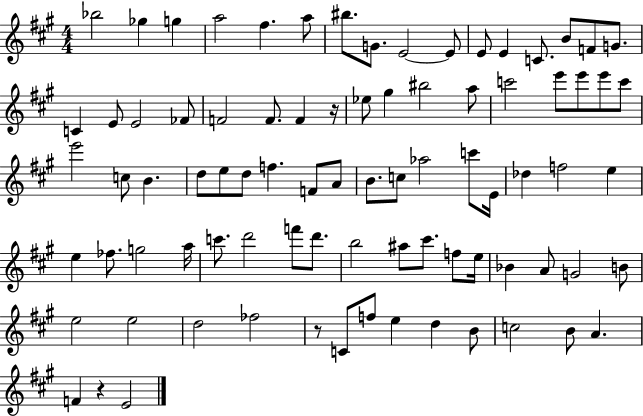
Bb5/h Gb5/q G5/q A5/h F#5/q. A5/e B#5/e. G4/e. E4/h E4/e E4/e E4/q C4/e. B4/e F4/e G4/e. C4/q E4/e E4/h Fb4/e F4/h F4/e. F4/q R/s Eb5/e G#5/q B#5/h A5/e C6/h E6/e E6/e E6/e C6/e E6/h C5/e B4/q. D5/e E5/e D5/e F5/q. F4/e A4/e B4/e. C5/e Ab5/h C6/e E4/s Db5/q F5/h E5/q E5/q Fb5/e. G5/h A5/s C6/e. D6/h F6/e D6/e. B5/h A#5/e C#6/e. F5/e E5/s Bb4/q A4/e G4/h B4/e E5/h E5/h D5/h Fb5/h R/e C4/e F5/e E5/q D5/q B4/e C5/h B4/e A4/q. F4/q R/q E4/h